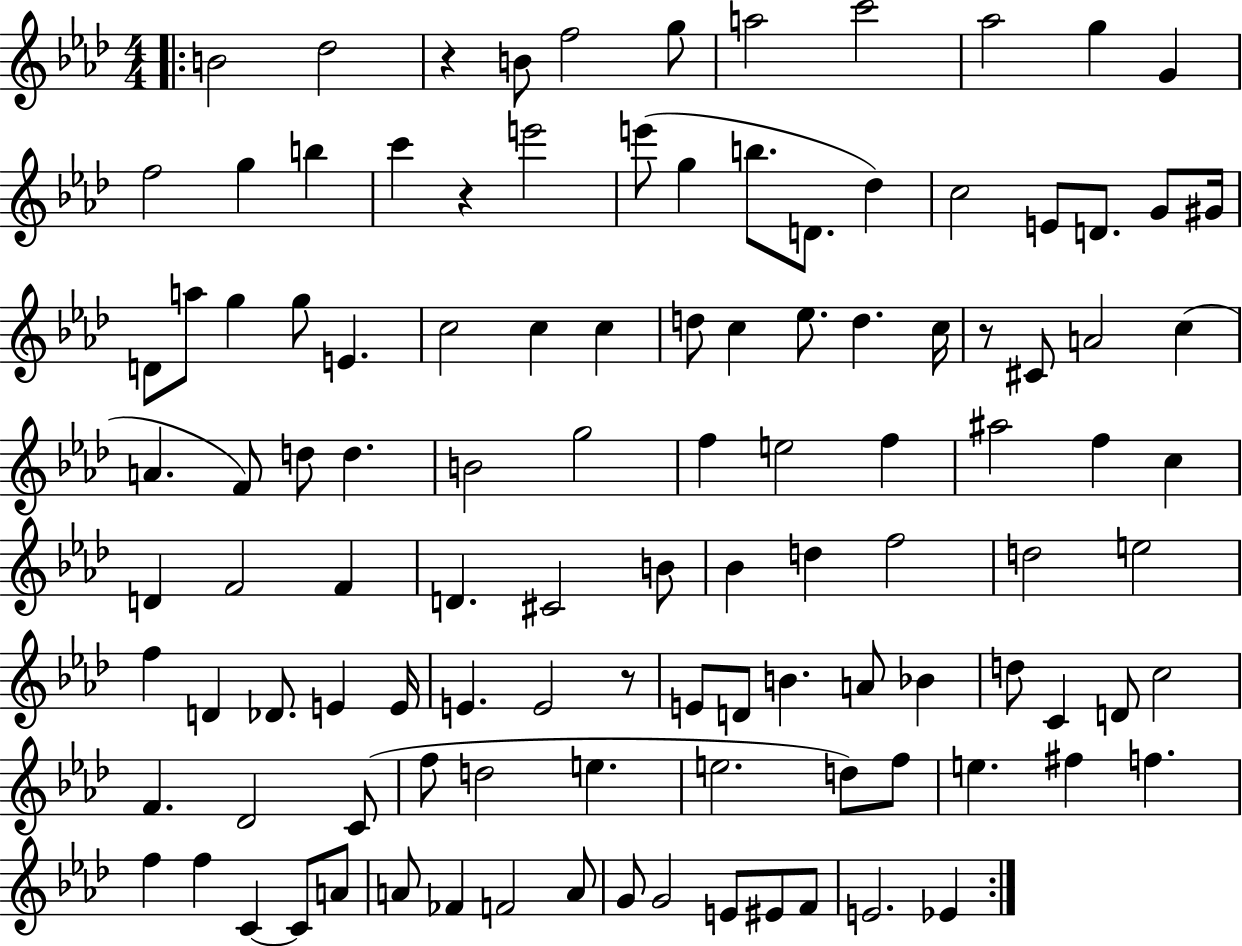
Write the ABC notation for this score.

X:1
T:
M:4/4
L:1/8
K:Ab
|: =B4 d4 | z2 =B f4 g | =a4 c'4 | a4 g2 G2 |
f4 g2 =b2 | c'2 z2 =e'4 | (=e' g2 =b3/2 =D3/2 _d2) | c4 =E =D3/2 G ^G/2 |
=D =a g2 g =E3 | c4 c2 c2 | =d c2 e3/2 =d3 c/2 | z ^C =A4 (=c2 |
=A3 F) =d =d3 | =B4 g4 | f2 =e4 f2 | ^a4 f2 c2 |
=D2 F4 F2 | =D3 ^C4 =B | B2 =d2 f4 | =d4 =e4 |
f2 =D2 _D3/2 =E2 =E/2 | =E3 =E4 z | =E =D =B3 =A _B2 | =d C2 =D c4 |
F3 D4 (C | f =d4 =e3 | =e6 =d) f | =e3 ^f2 =f3 |
f2 f2 C2- C =A | =A _F2 =F4 =A | G G4 =E ^E F | =E6 _E2 :|